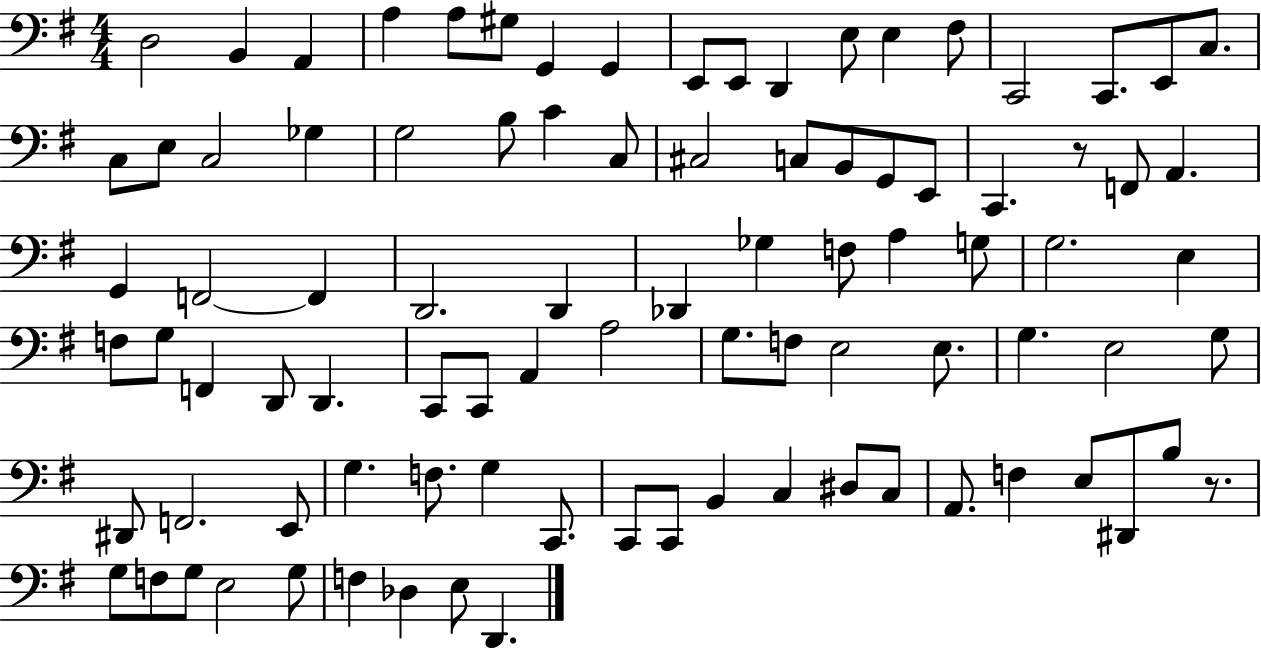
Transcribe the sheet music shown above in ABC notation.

X:1
T:
M:4/4
L:1/8
K:G clef=bass
D,4 B,,2 A,,2 | A,2 A, ^G, =G,,2 =G,,2 | E,, E,, D,,2 E, E,2 F, | C,,4 C,,3/2 E,, C,3/2 |
C, E, C,4 _G,2 | G,4 B, C2 C, | ^C,4 =C, B,, G,, E,, | C,,3 z =F,, A,,3 |
G,,2 =F,,4- =F,,2 | D,,6 D,,2 | _D,,2 _G,2 =F, A,2 =G, | G,6 E,2 |
=F, G, =F,,2 D,, D,,3 | C,, C,, A,,2 A,4 | G,3/2 =F, E,4 E,3/2 | G,3 E,4 G, |
^D,, =F,,6 E,, | G,3 =F,3/2 G,2 C,,3/2 | C,, C,, B,,2 C,2 ^D, C, | A,,3/2 =F,2 E, ^D,, B, z3/2 |
G, =F, G, E,4 G, | =F,2 _D,2 E, =D,,3 |]